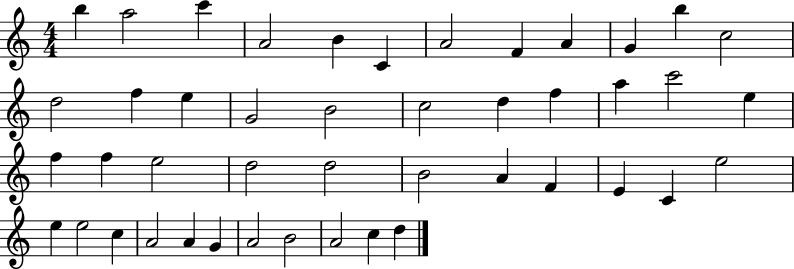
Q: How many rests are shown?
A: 0